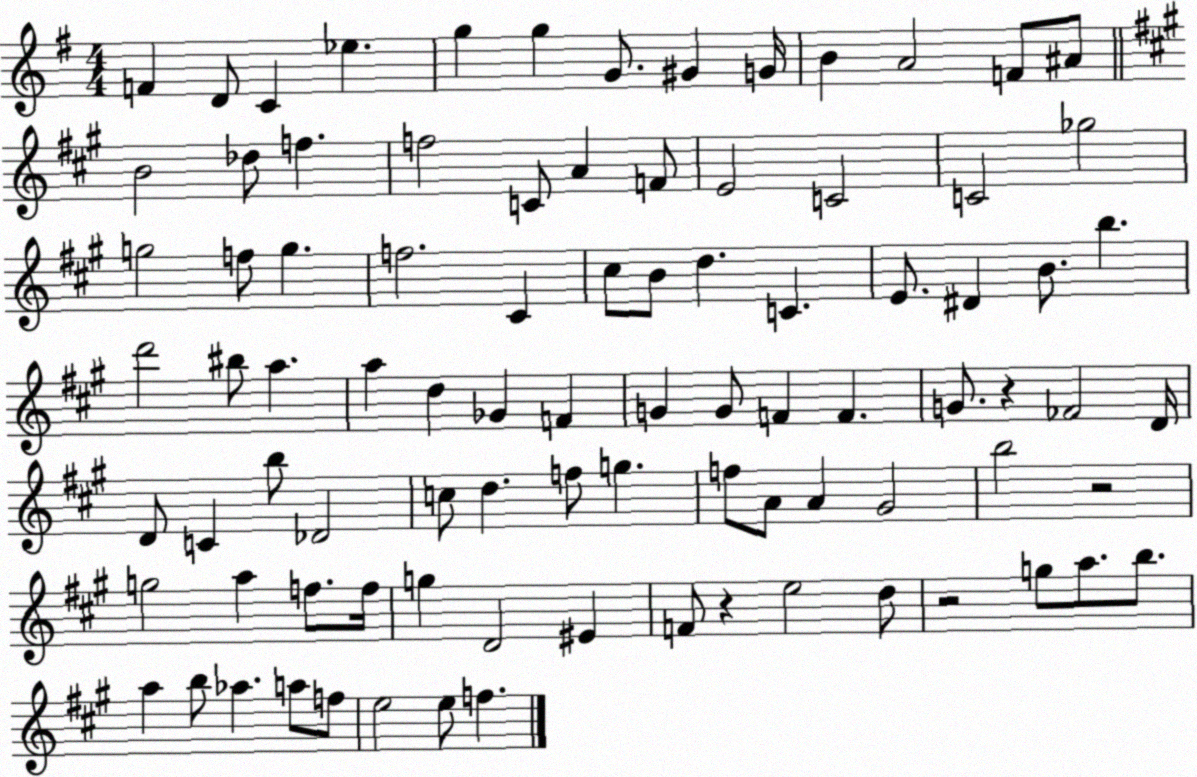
X:1
T:
M:4/4
L:1/8
K:G
=F2 D C2 _e3 | g2 g2 G3/2 ^G2 =G/2 | B2 A4 =F ^A ||
K:A
B4 _d =f3 | =f4 =C A2 =F | E4 =C4 | =C4 _g4 |
=g4 =f =g3 | =f6 C2 | c B d3 =C3 | E3/2 ^D2 B3/2 b3 |
d'4 ^b a3 | a2 d2 _G2 =F2 | =G2 =G =F2 =F3 | =G3/2 z2 _F4 D/2 |
D =C2 b _D4 | =c d3 =f =g3 | =f A A2 G4 | b4 z4 |
=g4 a2 =f3/2 =f/2 | =g2 D4 ^E2 | =F z2 e4 d | z4 =g a3/2 b3/2 |
a2 b _a3 =a =f | e4 e =f3 |]